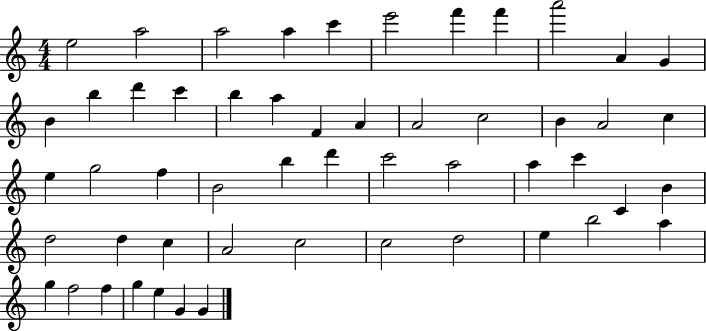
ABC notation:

X:1
T:
M:4/4
L:1/8
K:C
e4 a4 | a4 a2 c'2 | e'4 f'2 f'2 | a'4 A2 G2 |
B2 b2 d'2 c'2 | b2 a2 F2 A2 | A4 c4 | B2 A4 c2 |
e2 g4 f2 | B4 b2 d'2 | c'4 a4 | a2 c'2 C2 B2 |
d4 d2 c2 | A4 c4 | c4 d4 | e2 b4 a2 |
g2 f4 f2 | g2 e2 G2 G2 |]